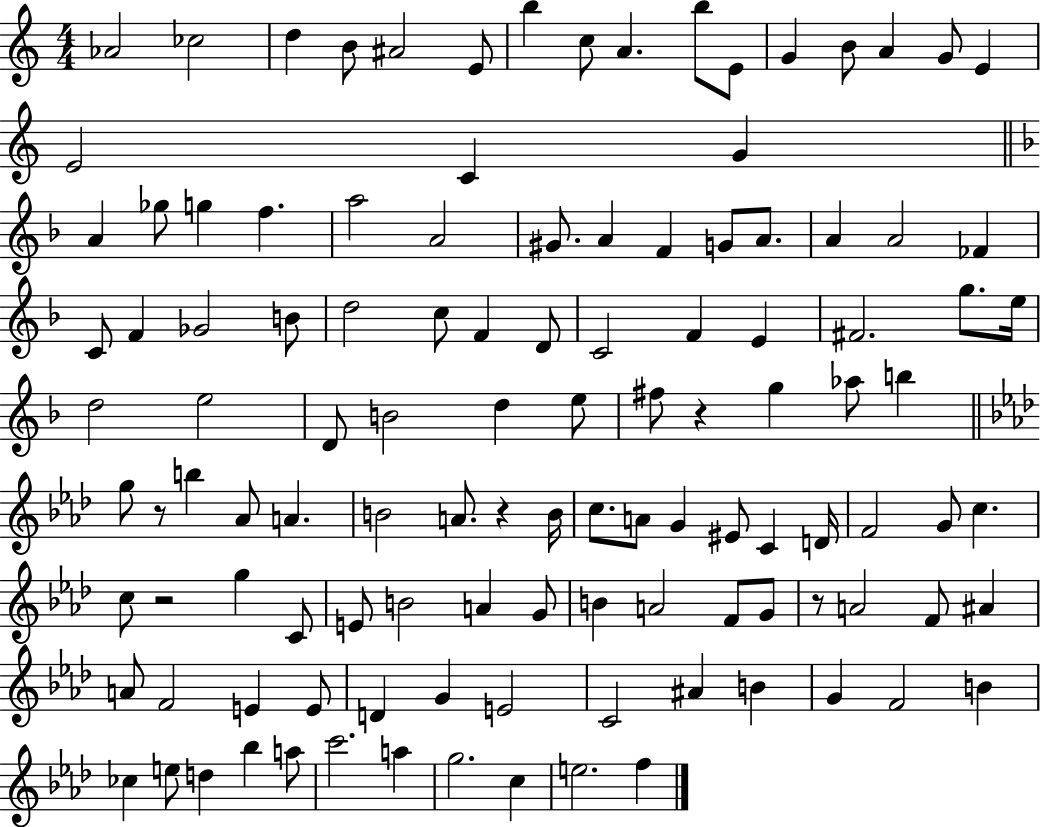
{
  \clef treble
  \numericTimeSignature
  \time 4/4
  \key c \major
  aes'2 ces''2 | d''4 b'8 ais'2 e'8 | b''4 c''8 a'4. b''8 e'8 | g'4 b'8 a'4 g'8 e'4 | \break e'2 c'4 g'4 | \bar "||" \break \key f \major a'4 ges''8 g''4 f''4. | a''2 a'2 | gis'8. a'4 f'4 g'8 a'8. | a'4 a'2 fes'4 | \break c'8 f'4 ges'2 b'8 | d''2 c''8 f'4 d'8 | c'2 f'4 e'4 | fis'2. g''8. e''16 | \break d''2 e''2 | d'8 b'2 d''4 e''8 | fis''8 r4 g''4 aes''8 b''4 | \bar "||" \break \key aes \major g''8 r8 b''4 aes'8 a'4. | b'2 a'8. r4 b'16 | c''8. a'8 g'4 eis'8 c'4 d'16 | f'2 g'8 c''4. | \break c''8 r2 g''4 c'8 | e'8 b'2 a'4 g'8 | b'4 a'2 f'8 g'8 | r8 a'2 f'8 ais'4 | \break a'8 f'2 e'4 e'8 | d'4 g'4 e'2 | c'2 ais'4 b'4 | g'4 f'2 b'4 | \break ces''4 e''8 d''4 bes''4 a''8 | c'''2. a''4 | g''2. c''4 | e''2. f''4 | \break \bar "|."
}